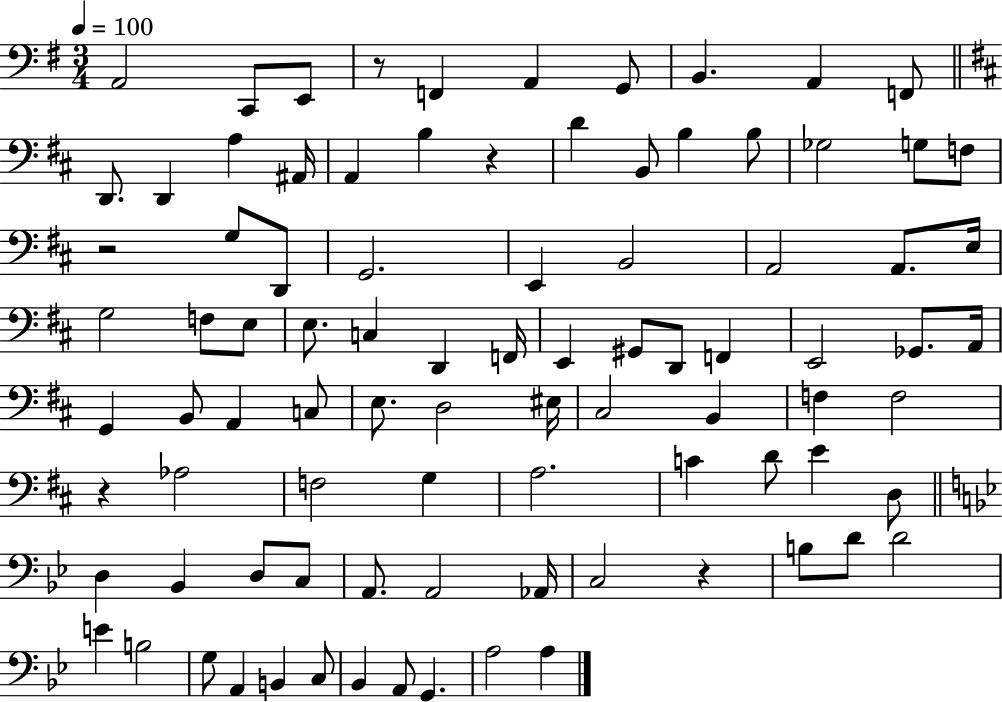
A2/h C2/e E2/e R/e F2/q A2/q G2/e B2/q. A2/q F2/e D2/e. D2/q A3/q A#2/s A2/q B3/q R/q D4/q B2/e B3/q B3/e Gb3/h G3/e F3/e R/h G3/e D2/e G2/h. E2/q B2/h A2/h A2/e. E3/s G3/h F3/e E3/e E3/e. C3/q D2/q F2/s E2/q G#2/e D2/e F2/q E2/h Gb2/e. A2/s G2/q B2/e A2/q C3/e E3/e. D3/h E#3/s C#3/h B2/q F3/q F3/h R/q Ab3/h F3/h G3/q A3/h. C4/q D4/e E4/q D3/e D3/q Bb2/q D3/e C3/e A2/e. A2/h Ab2/s C3/h R/q B3/e D4/e D4/h E4/q B3/h G3/e A2/q B2/q C3/e Bb2/q A2/e G2/q. A3/h A3/q